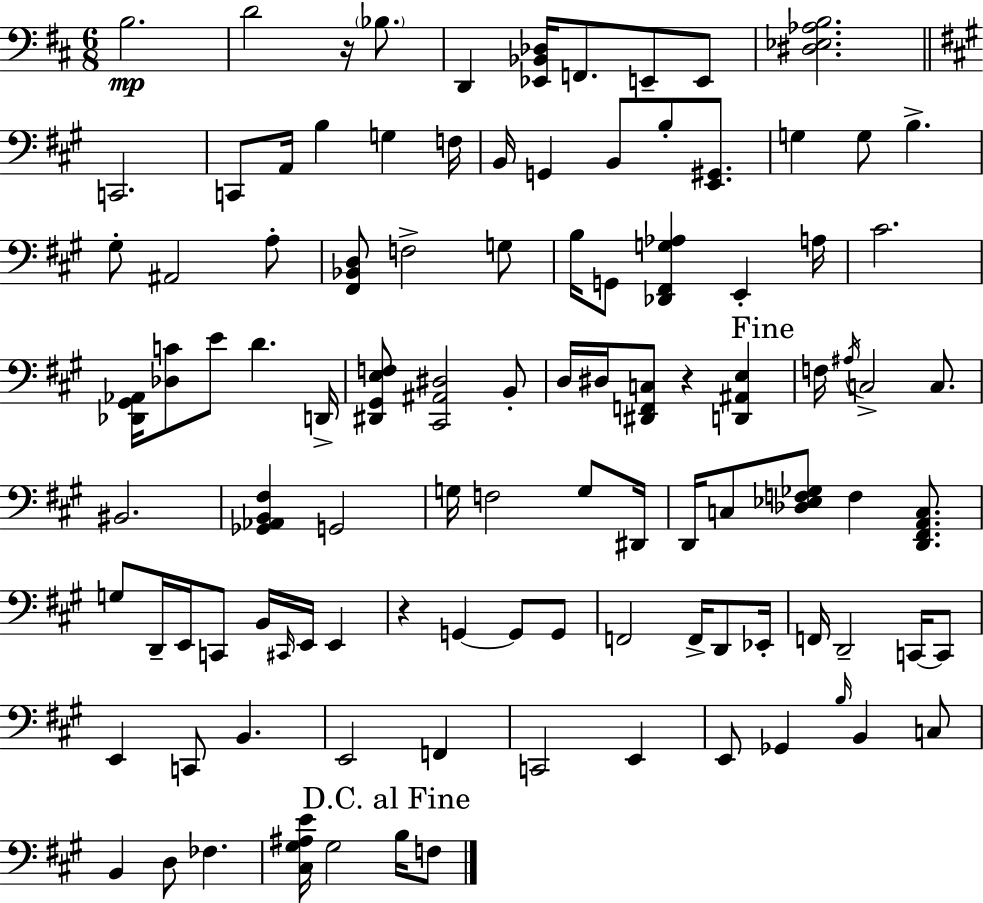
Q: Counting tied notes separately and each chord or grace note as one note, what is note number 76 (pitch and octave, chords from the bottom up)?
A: F2